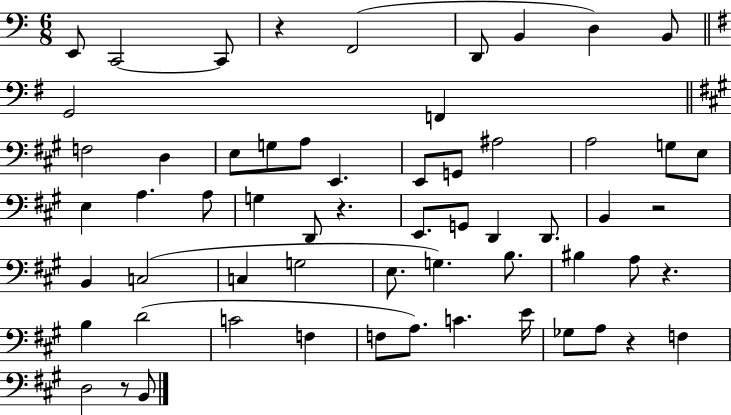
X:1
T:
M:6/8
L:1/8
K:C clef=bass
E,, C,,4- C,, | z2 (F,,4 | D,, B,,2 D,2) B,, ||
K:G clef=bass
G,,4 =F,,2 ||
K:A clef=bass
=F,4 D,2 | E, =G, A, E,,3 | E,, =G,, ^A,4 | A,4 =G, E, |
E,2 A,3 A, | =G,2 D,, z3 | E,,3/2 =G,, D,,2 D,,3/2 | B,,2 z4 |
B,,2 (=C,4 | =C,2 =G,4 | E,3/2 =G,3) B,3/2 | ^B,2 A, z3 |
B,2 (D4 | =C4 =F,2 | =F, A,3/2) =C3 E/2 | _G, A, z2 =F,2 |
D,4 z B,, |]